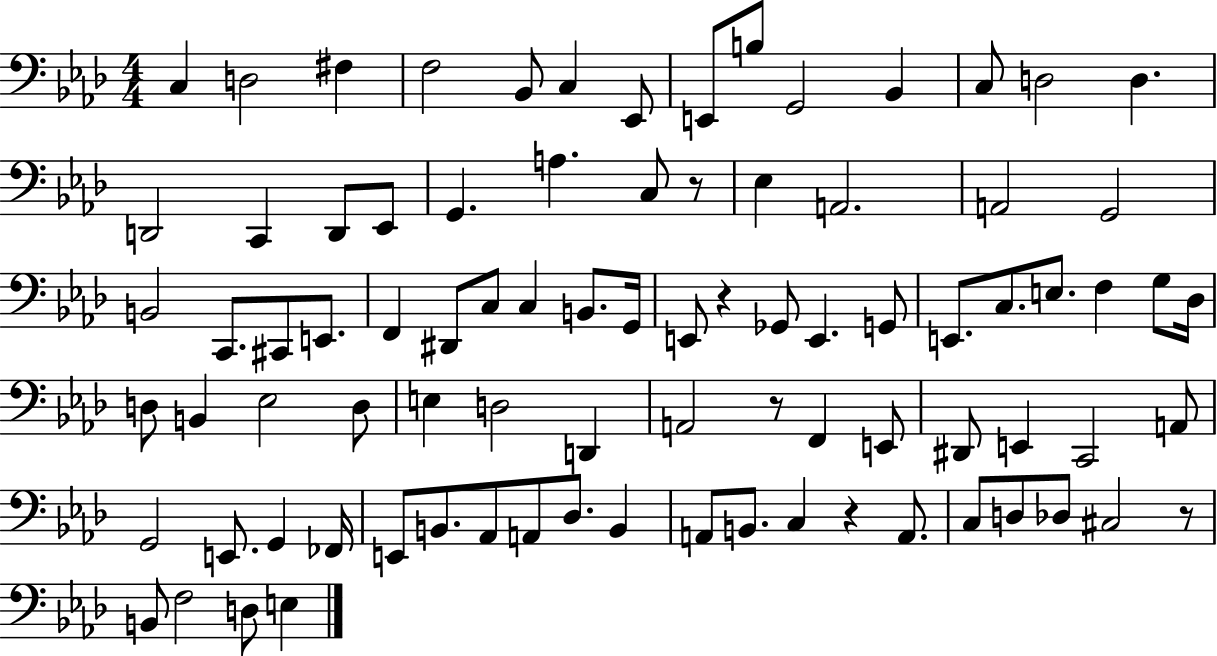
C3/q D3/h F#3/q F3/h Bb2/e C3/q Eb2/e E2/e B3/e G2/h Bb2/q C3/e D3/h D3/q. D2/h C2/q D2/e Eb2/e G2/q. A3/q. C3/e R/e Eb3/q A2/h. A2/h G2/h B2/h C2/e. C#2/e E2/e. F2/q D#2/e C3/e C3/q B2/e. G2/s E2/e R/q Gb2/e E2/q. G2/e E2/e. C3/e. E3/e. F3/q G3/e Db3/s D3/e B2/q Eb3/h D3/e E3/q D3/h D2/q A2/h R/e F2/q E2/e D#2/e E2/q C2/h A2/e G2/h E2/e. G2/q Fb2/s E2/e B2/e. Ab2/e A2/e Db3/e. B2/q A2/e B2/e. C3/q R/q A2/e. C3/e D3/e Db3/e C#3/h R/e B2/e F3/h D3/e E3/q